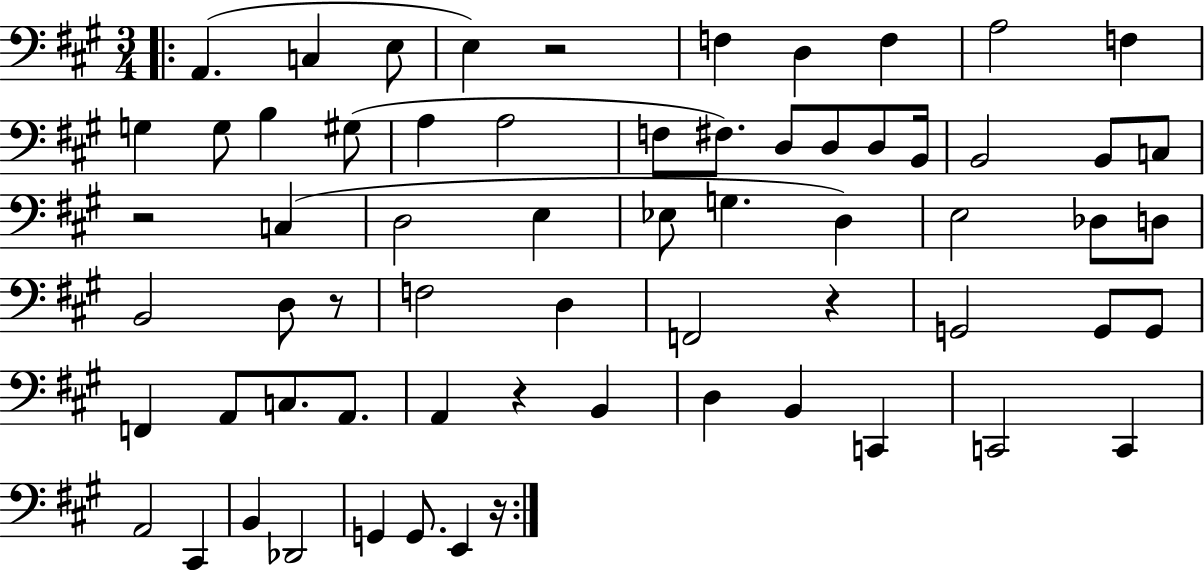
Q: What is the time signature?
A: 3/4